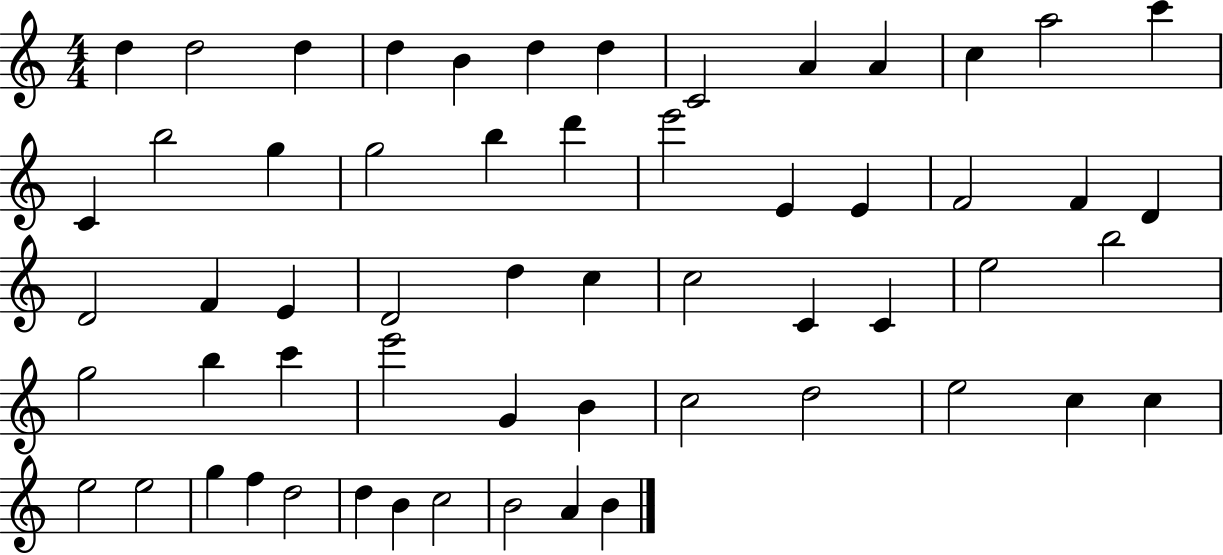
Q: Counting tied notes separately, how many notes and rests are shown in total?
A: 58